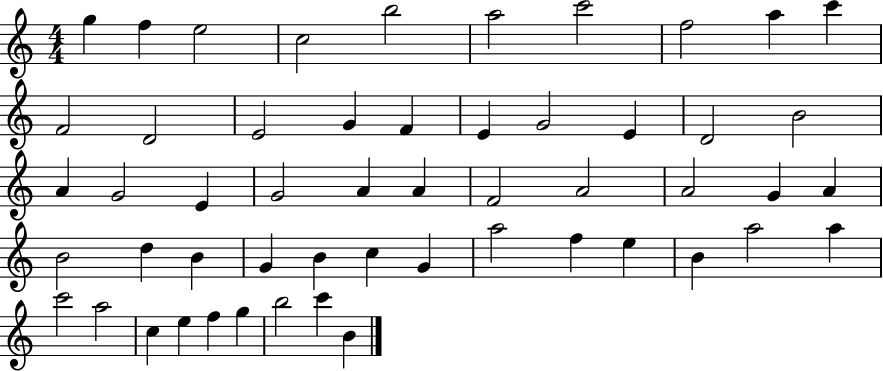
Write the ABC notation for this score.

X:1
T:
M:4/4
L:1/8
K:C
g2 f2 e4 | c4 b4 | a4 c'4 | f4 a2 c'2 |
F4 D4 | E4 G2 F2 | E2 G4 E2 | D4 B4 |
A2 G4 E2 | G4 A2 A2 | F4 A4 | A4 G2 A2 |
B4 d2 B2 | G2 B2 c2 G2 | a4 f2 e2 | B2 a4 a2 |
c'4 a4 | c2 e2 f2 g2 | b4 c'2 B2 |]